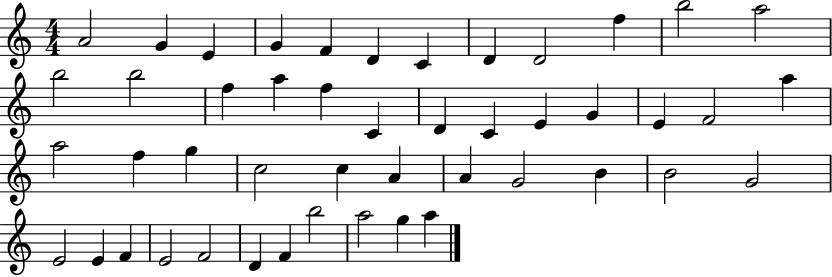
{
  \clef treble
  \numericTimeSignature
  \time 4/4
  \key c \major
  a'2 g'4 e'4 | g'4 f'4 d'4 c'4 | d'4 d'2 f''4 | b''2 a''2 | \break b''2 b''2 | f''4 a''4 f''4 c'4 | d'4 c'4 e'4 g'4 | e'4 f'2 a''4 | \break a''2 f''4 g''4 | c''2 c''4 a'4 | a'4 g'2 b'4 | b'2 g'2 | \break e'2 e'4 f'4 | e'2 f'2 | d'4 f'4 b''2 | a''2 g''4 a''4 | \break \bar "|."
}